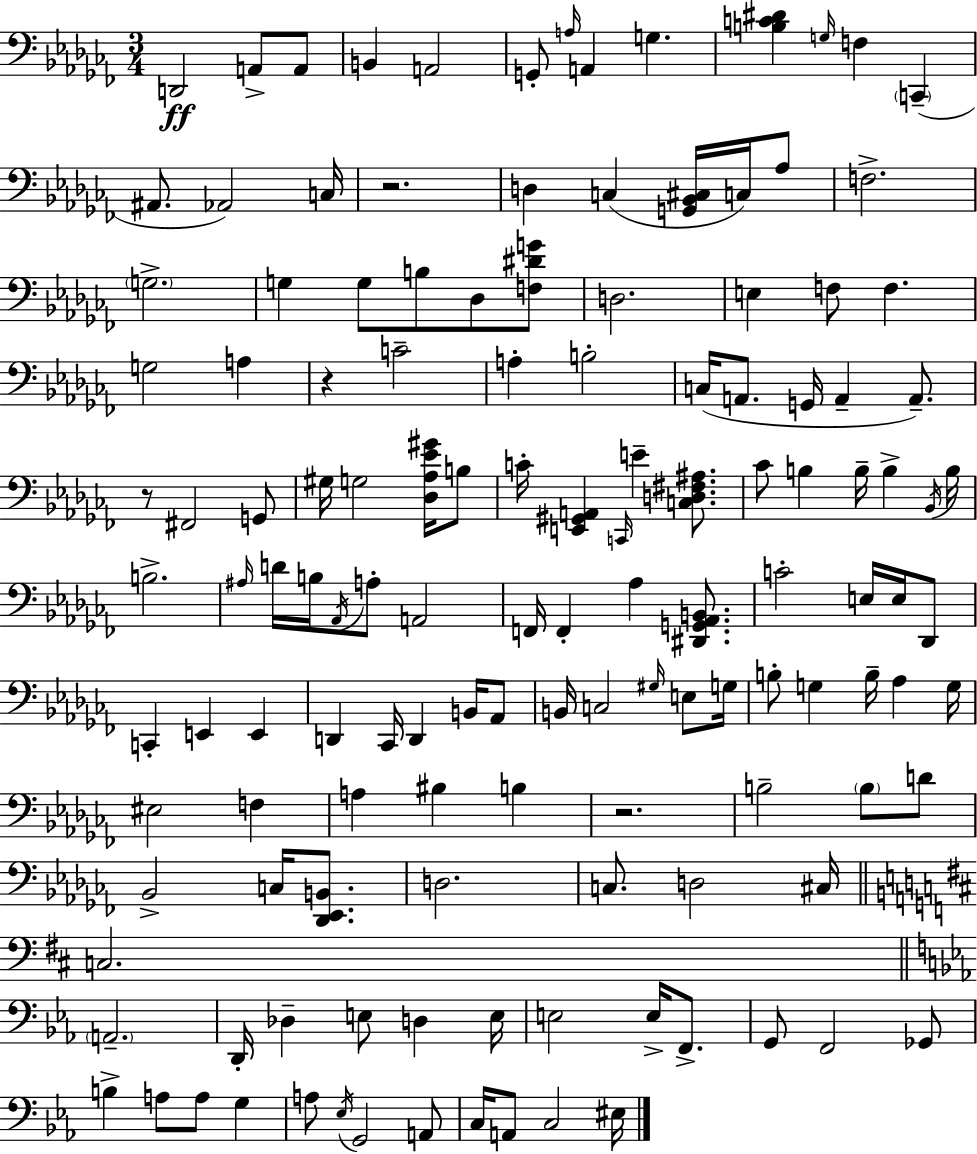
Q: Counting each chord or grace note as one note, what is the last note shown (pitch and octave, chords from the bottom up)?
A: E#3